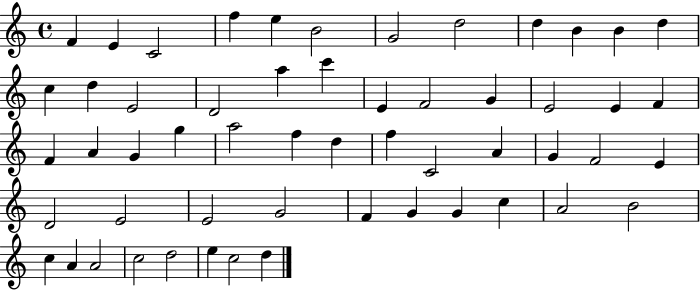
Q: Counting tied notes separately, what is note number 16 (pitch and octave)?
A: D4